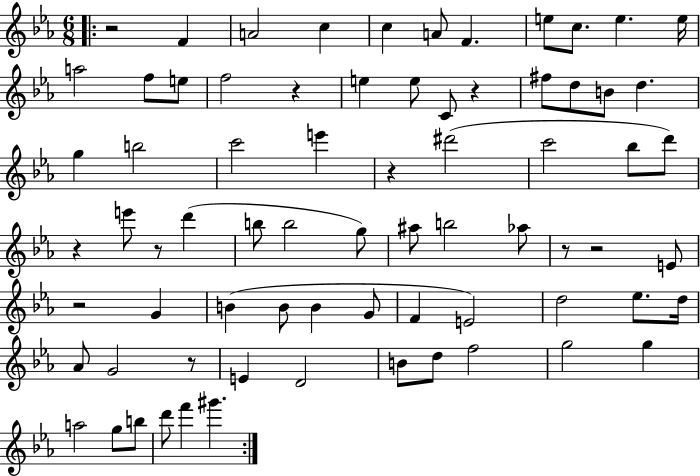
X:1
T:
M:6/8
L:1/8
K:Eb
|: z4 F2 | =A4 c2 | c2 =A F3 | =e c3/2 =e3 =e/2 |
=a4 f =e | f4 z2 | =e2 =e C z2 | ^f d =B d3 |
g2 =b4 | c'4 =e'2 | z2 (^d'4 | c'4 b d') |
z2 =e' z (d'2 | =b =b4 g) | ^a =b4 _a | z z4 =E |
z4 G2 | (=B2 =B =B2 G | F2 =E4) | d4 e3/2 d/2 |
A G4 z | =E2 D4 | =B d f4 | g4 g2 |
=a4 g =b | d' f'2 ^g'3 :|